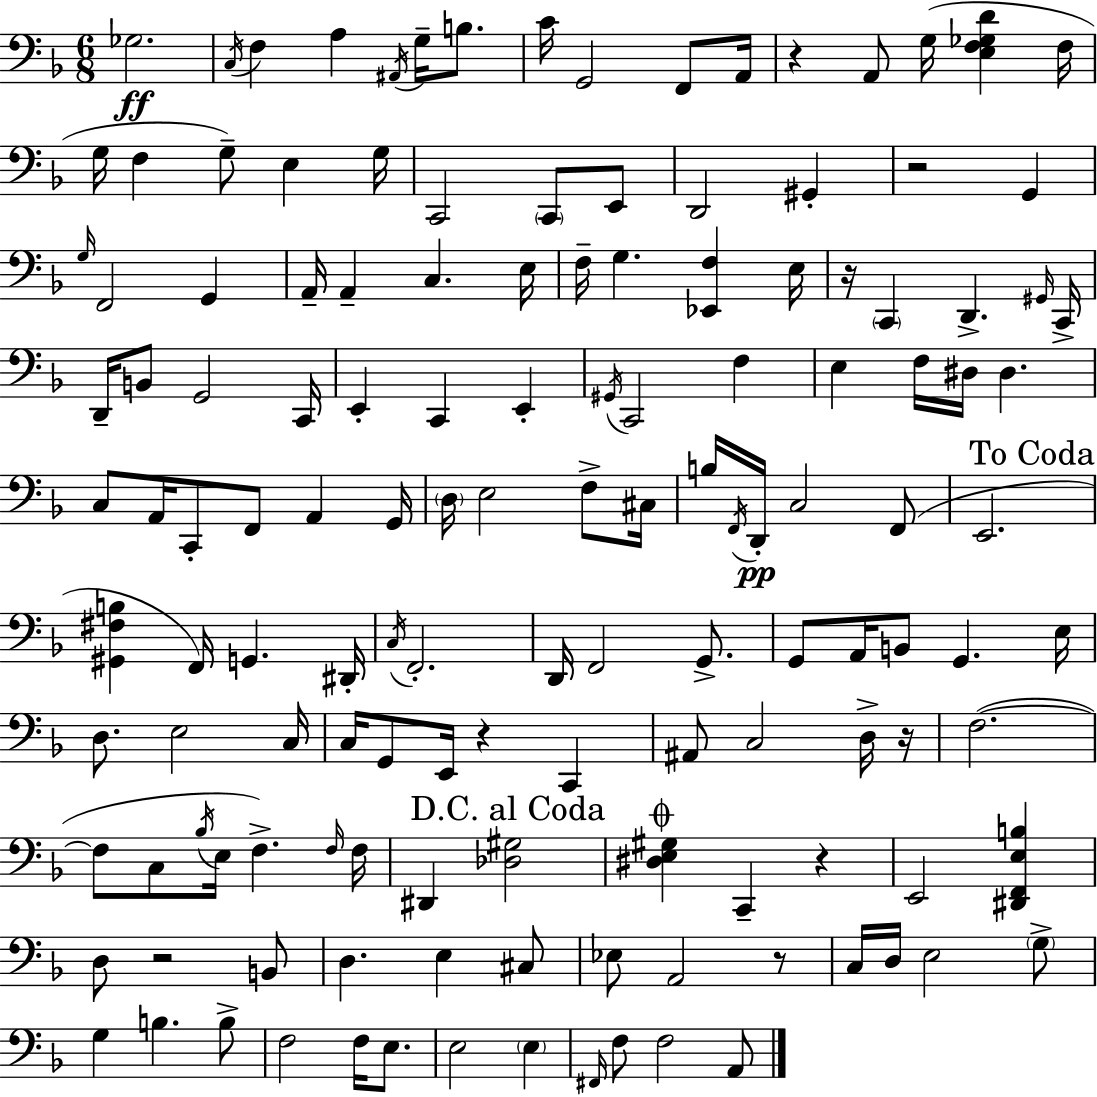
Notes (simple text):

Gb3/h. {C3/s} F3/q A3/q {A#2/s} G3/s B3/e. C4/s G2/h F2/e A2/s R/q A2/e G3/s [E3,F3,Gb3,D4]/q F3/s G3/s F3/q G3/e E3/q G3/s C2/h C2/e E2/e D2/h G#2/q R/h G2/q {G3/s} F2/h G2/q A2/s A2/q C3/q. E3/s F3/s G3/q. [Eb2,F3]/q E3/s R/s C2/q D2/q. {G#2/s} C2/s D2/s B2/e G2/h C2/s E2/q C2/q E2/q {G#2/s} C2/h F3/q E3/q F3/s D#3/s D#3/q. C3/e A2/s C2/e F2/e A2/q G2/s D3/s E3/h F3/e C#3/s B3/s {F2/s} D2/s C3/h F2/e E2/h. [G#2,F#3,B3]/q F2/s G2/q. D#2/s {C3/s} F2/h. D2/s F2/h G2/e. G2/e A2/s B2/e G2/q. E3/s D3/e. E3/h C3/s C3/s G2/e E2/s R/q C2/q A#2/e C3/h D3/s R/s F3/h. F3/e C3/e {Bb3/s} E3/s F3/q. {F3/s} F3/s D#2/q [Db3,G#3]/h [D#3,E3,G#3]/q C2/q R/q E2/h [D#2,F2,E3,B3]/q D3/e R/h B2/e D3/q. E3/q C#3/e Eb3/e A2/h R/e C3/s D3/s E3/h G3/e G3/q B3/q. B3/e F3/h F3/s E3/e. E3/h E3/q {F#2/s} F3/e F3/h A2/e